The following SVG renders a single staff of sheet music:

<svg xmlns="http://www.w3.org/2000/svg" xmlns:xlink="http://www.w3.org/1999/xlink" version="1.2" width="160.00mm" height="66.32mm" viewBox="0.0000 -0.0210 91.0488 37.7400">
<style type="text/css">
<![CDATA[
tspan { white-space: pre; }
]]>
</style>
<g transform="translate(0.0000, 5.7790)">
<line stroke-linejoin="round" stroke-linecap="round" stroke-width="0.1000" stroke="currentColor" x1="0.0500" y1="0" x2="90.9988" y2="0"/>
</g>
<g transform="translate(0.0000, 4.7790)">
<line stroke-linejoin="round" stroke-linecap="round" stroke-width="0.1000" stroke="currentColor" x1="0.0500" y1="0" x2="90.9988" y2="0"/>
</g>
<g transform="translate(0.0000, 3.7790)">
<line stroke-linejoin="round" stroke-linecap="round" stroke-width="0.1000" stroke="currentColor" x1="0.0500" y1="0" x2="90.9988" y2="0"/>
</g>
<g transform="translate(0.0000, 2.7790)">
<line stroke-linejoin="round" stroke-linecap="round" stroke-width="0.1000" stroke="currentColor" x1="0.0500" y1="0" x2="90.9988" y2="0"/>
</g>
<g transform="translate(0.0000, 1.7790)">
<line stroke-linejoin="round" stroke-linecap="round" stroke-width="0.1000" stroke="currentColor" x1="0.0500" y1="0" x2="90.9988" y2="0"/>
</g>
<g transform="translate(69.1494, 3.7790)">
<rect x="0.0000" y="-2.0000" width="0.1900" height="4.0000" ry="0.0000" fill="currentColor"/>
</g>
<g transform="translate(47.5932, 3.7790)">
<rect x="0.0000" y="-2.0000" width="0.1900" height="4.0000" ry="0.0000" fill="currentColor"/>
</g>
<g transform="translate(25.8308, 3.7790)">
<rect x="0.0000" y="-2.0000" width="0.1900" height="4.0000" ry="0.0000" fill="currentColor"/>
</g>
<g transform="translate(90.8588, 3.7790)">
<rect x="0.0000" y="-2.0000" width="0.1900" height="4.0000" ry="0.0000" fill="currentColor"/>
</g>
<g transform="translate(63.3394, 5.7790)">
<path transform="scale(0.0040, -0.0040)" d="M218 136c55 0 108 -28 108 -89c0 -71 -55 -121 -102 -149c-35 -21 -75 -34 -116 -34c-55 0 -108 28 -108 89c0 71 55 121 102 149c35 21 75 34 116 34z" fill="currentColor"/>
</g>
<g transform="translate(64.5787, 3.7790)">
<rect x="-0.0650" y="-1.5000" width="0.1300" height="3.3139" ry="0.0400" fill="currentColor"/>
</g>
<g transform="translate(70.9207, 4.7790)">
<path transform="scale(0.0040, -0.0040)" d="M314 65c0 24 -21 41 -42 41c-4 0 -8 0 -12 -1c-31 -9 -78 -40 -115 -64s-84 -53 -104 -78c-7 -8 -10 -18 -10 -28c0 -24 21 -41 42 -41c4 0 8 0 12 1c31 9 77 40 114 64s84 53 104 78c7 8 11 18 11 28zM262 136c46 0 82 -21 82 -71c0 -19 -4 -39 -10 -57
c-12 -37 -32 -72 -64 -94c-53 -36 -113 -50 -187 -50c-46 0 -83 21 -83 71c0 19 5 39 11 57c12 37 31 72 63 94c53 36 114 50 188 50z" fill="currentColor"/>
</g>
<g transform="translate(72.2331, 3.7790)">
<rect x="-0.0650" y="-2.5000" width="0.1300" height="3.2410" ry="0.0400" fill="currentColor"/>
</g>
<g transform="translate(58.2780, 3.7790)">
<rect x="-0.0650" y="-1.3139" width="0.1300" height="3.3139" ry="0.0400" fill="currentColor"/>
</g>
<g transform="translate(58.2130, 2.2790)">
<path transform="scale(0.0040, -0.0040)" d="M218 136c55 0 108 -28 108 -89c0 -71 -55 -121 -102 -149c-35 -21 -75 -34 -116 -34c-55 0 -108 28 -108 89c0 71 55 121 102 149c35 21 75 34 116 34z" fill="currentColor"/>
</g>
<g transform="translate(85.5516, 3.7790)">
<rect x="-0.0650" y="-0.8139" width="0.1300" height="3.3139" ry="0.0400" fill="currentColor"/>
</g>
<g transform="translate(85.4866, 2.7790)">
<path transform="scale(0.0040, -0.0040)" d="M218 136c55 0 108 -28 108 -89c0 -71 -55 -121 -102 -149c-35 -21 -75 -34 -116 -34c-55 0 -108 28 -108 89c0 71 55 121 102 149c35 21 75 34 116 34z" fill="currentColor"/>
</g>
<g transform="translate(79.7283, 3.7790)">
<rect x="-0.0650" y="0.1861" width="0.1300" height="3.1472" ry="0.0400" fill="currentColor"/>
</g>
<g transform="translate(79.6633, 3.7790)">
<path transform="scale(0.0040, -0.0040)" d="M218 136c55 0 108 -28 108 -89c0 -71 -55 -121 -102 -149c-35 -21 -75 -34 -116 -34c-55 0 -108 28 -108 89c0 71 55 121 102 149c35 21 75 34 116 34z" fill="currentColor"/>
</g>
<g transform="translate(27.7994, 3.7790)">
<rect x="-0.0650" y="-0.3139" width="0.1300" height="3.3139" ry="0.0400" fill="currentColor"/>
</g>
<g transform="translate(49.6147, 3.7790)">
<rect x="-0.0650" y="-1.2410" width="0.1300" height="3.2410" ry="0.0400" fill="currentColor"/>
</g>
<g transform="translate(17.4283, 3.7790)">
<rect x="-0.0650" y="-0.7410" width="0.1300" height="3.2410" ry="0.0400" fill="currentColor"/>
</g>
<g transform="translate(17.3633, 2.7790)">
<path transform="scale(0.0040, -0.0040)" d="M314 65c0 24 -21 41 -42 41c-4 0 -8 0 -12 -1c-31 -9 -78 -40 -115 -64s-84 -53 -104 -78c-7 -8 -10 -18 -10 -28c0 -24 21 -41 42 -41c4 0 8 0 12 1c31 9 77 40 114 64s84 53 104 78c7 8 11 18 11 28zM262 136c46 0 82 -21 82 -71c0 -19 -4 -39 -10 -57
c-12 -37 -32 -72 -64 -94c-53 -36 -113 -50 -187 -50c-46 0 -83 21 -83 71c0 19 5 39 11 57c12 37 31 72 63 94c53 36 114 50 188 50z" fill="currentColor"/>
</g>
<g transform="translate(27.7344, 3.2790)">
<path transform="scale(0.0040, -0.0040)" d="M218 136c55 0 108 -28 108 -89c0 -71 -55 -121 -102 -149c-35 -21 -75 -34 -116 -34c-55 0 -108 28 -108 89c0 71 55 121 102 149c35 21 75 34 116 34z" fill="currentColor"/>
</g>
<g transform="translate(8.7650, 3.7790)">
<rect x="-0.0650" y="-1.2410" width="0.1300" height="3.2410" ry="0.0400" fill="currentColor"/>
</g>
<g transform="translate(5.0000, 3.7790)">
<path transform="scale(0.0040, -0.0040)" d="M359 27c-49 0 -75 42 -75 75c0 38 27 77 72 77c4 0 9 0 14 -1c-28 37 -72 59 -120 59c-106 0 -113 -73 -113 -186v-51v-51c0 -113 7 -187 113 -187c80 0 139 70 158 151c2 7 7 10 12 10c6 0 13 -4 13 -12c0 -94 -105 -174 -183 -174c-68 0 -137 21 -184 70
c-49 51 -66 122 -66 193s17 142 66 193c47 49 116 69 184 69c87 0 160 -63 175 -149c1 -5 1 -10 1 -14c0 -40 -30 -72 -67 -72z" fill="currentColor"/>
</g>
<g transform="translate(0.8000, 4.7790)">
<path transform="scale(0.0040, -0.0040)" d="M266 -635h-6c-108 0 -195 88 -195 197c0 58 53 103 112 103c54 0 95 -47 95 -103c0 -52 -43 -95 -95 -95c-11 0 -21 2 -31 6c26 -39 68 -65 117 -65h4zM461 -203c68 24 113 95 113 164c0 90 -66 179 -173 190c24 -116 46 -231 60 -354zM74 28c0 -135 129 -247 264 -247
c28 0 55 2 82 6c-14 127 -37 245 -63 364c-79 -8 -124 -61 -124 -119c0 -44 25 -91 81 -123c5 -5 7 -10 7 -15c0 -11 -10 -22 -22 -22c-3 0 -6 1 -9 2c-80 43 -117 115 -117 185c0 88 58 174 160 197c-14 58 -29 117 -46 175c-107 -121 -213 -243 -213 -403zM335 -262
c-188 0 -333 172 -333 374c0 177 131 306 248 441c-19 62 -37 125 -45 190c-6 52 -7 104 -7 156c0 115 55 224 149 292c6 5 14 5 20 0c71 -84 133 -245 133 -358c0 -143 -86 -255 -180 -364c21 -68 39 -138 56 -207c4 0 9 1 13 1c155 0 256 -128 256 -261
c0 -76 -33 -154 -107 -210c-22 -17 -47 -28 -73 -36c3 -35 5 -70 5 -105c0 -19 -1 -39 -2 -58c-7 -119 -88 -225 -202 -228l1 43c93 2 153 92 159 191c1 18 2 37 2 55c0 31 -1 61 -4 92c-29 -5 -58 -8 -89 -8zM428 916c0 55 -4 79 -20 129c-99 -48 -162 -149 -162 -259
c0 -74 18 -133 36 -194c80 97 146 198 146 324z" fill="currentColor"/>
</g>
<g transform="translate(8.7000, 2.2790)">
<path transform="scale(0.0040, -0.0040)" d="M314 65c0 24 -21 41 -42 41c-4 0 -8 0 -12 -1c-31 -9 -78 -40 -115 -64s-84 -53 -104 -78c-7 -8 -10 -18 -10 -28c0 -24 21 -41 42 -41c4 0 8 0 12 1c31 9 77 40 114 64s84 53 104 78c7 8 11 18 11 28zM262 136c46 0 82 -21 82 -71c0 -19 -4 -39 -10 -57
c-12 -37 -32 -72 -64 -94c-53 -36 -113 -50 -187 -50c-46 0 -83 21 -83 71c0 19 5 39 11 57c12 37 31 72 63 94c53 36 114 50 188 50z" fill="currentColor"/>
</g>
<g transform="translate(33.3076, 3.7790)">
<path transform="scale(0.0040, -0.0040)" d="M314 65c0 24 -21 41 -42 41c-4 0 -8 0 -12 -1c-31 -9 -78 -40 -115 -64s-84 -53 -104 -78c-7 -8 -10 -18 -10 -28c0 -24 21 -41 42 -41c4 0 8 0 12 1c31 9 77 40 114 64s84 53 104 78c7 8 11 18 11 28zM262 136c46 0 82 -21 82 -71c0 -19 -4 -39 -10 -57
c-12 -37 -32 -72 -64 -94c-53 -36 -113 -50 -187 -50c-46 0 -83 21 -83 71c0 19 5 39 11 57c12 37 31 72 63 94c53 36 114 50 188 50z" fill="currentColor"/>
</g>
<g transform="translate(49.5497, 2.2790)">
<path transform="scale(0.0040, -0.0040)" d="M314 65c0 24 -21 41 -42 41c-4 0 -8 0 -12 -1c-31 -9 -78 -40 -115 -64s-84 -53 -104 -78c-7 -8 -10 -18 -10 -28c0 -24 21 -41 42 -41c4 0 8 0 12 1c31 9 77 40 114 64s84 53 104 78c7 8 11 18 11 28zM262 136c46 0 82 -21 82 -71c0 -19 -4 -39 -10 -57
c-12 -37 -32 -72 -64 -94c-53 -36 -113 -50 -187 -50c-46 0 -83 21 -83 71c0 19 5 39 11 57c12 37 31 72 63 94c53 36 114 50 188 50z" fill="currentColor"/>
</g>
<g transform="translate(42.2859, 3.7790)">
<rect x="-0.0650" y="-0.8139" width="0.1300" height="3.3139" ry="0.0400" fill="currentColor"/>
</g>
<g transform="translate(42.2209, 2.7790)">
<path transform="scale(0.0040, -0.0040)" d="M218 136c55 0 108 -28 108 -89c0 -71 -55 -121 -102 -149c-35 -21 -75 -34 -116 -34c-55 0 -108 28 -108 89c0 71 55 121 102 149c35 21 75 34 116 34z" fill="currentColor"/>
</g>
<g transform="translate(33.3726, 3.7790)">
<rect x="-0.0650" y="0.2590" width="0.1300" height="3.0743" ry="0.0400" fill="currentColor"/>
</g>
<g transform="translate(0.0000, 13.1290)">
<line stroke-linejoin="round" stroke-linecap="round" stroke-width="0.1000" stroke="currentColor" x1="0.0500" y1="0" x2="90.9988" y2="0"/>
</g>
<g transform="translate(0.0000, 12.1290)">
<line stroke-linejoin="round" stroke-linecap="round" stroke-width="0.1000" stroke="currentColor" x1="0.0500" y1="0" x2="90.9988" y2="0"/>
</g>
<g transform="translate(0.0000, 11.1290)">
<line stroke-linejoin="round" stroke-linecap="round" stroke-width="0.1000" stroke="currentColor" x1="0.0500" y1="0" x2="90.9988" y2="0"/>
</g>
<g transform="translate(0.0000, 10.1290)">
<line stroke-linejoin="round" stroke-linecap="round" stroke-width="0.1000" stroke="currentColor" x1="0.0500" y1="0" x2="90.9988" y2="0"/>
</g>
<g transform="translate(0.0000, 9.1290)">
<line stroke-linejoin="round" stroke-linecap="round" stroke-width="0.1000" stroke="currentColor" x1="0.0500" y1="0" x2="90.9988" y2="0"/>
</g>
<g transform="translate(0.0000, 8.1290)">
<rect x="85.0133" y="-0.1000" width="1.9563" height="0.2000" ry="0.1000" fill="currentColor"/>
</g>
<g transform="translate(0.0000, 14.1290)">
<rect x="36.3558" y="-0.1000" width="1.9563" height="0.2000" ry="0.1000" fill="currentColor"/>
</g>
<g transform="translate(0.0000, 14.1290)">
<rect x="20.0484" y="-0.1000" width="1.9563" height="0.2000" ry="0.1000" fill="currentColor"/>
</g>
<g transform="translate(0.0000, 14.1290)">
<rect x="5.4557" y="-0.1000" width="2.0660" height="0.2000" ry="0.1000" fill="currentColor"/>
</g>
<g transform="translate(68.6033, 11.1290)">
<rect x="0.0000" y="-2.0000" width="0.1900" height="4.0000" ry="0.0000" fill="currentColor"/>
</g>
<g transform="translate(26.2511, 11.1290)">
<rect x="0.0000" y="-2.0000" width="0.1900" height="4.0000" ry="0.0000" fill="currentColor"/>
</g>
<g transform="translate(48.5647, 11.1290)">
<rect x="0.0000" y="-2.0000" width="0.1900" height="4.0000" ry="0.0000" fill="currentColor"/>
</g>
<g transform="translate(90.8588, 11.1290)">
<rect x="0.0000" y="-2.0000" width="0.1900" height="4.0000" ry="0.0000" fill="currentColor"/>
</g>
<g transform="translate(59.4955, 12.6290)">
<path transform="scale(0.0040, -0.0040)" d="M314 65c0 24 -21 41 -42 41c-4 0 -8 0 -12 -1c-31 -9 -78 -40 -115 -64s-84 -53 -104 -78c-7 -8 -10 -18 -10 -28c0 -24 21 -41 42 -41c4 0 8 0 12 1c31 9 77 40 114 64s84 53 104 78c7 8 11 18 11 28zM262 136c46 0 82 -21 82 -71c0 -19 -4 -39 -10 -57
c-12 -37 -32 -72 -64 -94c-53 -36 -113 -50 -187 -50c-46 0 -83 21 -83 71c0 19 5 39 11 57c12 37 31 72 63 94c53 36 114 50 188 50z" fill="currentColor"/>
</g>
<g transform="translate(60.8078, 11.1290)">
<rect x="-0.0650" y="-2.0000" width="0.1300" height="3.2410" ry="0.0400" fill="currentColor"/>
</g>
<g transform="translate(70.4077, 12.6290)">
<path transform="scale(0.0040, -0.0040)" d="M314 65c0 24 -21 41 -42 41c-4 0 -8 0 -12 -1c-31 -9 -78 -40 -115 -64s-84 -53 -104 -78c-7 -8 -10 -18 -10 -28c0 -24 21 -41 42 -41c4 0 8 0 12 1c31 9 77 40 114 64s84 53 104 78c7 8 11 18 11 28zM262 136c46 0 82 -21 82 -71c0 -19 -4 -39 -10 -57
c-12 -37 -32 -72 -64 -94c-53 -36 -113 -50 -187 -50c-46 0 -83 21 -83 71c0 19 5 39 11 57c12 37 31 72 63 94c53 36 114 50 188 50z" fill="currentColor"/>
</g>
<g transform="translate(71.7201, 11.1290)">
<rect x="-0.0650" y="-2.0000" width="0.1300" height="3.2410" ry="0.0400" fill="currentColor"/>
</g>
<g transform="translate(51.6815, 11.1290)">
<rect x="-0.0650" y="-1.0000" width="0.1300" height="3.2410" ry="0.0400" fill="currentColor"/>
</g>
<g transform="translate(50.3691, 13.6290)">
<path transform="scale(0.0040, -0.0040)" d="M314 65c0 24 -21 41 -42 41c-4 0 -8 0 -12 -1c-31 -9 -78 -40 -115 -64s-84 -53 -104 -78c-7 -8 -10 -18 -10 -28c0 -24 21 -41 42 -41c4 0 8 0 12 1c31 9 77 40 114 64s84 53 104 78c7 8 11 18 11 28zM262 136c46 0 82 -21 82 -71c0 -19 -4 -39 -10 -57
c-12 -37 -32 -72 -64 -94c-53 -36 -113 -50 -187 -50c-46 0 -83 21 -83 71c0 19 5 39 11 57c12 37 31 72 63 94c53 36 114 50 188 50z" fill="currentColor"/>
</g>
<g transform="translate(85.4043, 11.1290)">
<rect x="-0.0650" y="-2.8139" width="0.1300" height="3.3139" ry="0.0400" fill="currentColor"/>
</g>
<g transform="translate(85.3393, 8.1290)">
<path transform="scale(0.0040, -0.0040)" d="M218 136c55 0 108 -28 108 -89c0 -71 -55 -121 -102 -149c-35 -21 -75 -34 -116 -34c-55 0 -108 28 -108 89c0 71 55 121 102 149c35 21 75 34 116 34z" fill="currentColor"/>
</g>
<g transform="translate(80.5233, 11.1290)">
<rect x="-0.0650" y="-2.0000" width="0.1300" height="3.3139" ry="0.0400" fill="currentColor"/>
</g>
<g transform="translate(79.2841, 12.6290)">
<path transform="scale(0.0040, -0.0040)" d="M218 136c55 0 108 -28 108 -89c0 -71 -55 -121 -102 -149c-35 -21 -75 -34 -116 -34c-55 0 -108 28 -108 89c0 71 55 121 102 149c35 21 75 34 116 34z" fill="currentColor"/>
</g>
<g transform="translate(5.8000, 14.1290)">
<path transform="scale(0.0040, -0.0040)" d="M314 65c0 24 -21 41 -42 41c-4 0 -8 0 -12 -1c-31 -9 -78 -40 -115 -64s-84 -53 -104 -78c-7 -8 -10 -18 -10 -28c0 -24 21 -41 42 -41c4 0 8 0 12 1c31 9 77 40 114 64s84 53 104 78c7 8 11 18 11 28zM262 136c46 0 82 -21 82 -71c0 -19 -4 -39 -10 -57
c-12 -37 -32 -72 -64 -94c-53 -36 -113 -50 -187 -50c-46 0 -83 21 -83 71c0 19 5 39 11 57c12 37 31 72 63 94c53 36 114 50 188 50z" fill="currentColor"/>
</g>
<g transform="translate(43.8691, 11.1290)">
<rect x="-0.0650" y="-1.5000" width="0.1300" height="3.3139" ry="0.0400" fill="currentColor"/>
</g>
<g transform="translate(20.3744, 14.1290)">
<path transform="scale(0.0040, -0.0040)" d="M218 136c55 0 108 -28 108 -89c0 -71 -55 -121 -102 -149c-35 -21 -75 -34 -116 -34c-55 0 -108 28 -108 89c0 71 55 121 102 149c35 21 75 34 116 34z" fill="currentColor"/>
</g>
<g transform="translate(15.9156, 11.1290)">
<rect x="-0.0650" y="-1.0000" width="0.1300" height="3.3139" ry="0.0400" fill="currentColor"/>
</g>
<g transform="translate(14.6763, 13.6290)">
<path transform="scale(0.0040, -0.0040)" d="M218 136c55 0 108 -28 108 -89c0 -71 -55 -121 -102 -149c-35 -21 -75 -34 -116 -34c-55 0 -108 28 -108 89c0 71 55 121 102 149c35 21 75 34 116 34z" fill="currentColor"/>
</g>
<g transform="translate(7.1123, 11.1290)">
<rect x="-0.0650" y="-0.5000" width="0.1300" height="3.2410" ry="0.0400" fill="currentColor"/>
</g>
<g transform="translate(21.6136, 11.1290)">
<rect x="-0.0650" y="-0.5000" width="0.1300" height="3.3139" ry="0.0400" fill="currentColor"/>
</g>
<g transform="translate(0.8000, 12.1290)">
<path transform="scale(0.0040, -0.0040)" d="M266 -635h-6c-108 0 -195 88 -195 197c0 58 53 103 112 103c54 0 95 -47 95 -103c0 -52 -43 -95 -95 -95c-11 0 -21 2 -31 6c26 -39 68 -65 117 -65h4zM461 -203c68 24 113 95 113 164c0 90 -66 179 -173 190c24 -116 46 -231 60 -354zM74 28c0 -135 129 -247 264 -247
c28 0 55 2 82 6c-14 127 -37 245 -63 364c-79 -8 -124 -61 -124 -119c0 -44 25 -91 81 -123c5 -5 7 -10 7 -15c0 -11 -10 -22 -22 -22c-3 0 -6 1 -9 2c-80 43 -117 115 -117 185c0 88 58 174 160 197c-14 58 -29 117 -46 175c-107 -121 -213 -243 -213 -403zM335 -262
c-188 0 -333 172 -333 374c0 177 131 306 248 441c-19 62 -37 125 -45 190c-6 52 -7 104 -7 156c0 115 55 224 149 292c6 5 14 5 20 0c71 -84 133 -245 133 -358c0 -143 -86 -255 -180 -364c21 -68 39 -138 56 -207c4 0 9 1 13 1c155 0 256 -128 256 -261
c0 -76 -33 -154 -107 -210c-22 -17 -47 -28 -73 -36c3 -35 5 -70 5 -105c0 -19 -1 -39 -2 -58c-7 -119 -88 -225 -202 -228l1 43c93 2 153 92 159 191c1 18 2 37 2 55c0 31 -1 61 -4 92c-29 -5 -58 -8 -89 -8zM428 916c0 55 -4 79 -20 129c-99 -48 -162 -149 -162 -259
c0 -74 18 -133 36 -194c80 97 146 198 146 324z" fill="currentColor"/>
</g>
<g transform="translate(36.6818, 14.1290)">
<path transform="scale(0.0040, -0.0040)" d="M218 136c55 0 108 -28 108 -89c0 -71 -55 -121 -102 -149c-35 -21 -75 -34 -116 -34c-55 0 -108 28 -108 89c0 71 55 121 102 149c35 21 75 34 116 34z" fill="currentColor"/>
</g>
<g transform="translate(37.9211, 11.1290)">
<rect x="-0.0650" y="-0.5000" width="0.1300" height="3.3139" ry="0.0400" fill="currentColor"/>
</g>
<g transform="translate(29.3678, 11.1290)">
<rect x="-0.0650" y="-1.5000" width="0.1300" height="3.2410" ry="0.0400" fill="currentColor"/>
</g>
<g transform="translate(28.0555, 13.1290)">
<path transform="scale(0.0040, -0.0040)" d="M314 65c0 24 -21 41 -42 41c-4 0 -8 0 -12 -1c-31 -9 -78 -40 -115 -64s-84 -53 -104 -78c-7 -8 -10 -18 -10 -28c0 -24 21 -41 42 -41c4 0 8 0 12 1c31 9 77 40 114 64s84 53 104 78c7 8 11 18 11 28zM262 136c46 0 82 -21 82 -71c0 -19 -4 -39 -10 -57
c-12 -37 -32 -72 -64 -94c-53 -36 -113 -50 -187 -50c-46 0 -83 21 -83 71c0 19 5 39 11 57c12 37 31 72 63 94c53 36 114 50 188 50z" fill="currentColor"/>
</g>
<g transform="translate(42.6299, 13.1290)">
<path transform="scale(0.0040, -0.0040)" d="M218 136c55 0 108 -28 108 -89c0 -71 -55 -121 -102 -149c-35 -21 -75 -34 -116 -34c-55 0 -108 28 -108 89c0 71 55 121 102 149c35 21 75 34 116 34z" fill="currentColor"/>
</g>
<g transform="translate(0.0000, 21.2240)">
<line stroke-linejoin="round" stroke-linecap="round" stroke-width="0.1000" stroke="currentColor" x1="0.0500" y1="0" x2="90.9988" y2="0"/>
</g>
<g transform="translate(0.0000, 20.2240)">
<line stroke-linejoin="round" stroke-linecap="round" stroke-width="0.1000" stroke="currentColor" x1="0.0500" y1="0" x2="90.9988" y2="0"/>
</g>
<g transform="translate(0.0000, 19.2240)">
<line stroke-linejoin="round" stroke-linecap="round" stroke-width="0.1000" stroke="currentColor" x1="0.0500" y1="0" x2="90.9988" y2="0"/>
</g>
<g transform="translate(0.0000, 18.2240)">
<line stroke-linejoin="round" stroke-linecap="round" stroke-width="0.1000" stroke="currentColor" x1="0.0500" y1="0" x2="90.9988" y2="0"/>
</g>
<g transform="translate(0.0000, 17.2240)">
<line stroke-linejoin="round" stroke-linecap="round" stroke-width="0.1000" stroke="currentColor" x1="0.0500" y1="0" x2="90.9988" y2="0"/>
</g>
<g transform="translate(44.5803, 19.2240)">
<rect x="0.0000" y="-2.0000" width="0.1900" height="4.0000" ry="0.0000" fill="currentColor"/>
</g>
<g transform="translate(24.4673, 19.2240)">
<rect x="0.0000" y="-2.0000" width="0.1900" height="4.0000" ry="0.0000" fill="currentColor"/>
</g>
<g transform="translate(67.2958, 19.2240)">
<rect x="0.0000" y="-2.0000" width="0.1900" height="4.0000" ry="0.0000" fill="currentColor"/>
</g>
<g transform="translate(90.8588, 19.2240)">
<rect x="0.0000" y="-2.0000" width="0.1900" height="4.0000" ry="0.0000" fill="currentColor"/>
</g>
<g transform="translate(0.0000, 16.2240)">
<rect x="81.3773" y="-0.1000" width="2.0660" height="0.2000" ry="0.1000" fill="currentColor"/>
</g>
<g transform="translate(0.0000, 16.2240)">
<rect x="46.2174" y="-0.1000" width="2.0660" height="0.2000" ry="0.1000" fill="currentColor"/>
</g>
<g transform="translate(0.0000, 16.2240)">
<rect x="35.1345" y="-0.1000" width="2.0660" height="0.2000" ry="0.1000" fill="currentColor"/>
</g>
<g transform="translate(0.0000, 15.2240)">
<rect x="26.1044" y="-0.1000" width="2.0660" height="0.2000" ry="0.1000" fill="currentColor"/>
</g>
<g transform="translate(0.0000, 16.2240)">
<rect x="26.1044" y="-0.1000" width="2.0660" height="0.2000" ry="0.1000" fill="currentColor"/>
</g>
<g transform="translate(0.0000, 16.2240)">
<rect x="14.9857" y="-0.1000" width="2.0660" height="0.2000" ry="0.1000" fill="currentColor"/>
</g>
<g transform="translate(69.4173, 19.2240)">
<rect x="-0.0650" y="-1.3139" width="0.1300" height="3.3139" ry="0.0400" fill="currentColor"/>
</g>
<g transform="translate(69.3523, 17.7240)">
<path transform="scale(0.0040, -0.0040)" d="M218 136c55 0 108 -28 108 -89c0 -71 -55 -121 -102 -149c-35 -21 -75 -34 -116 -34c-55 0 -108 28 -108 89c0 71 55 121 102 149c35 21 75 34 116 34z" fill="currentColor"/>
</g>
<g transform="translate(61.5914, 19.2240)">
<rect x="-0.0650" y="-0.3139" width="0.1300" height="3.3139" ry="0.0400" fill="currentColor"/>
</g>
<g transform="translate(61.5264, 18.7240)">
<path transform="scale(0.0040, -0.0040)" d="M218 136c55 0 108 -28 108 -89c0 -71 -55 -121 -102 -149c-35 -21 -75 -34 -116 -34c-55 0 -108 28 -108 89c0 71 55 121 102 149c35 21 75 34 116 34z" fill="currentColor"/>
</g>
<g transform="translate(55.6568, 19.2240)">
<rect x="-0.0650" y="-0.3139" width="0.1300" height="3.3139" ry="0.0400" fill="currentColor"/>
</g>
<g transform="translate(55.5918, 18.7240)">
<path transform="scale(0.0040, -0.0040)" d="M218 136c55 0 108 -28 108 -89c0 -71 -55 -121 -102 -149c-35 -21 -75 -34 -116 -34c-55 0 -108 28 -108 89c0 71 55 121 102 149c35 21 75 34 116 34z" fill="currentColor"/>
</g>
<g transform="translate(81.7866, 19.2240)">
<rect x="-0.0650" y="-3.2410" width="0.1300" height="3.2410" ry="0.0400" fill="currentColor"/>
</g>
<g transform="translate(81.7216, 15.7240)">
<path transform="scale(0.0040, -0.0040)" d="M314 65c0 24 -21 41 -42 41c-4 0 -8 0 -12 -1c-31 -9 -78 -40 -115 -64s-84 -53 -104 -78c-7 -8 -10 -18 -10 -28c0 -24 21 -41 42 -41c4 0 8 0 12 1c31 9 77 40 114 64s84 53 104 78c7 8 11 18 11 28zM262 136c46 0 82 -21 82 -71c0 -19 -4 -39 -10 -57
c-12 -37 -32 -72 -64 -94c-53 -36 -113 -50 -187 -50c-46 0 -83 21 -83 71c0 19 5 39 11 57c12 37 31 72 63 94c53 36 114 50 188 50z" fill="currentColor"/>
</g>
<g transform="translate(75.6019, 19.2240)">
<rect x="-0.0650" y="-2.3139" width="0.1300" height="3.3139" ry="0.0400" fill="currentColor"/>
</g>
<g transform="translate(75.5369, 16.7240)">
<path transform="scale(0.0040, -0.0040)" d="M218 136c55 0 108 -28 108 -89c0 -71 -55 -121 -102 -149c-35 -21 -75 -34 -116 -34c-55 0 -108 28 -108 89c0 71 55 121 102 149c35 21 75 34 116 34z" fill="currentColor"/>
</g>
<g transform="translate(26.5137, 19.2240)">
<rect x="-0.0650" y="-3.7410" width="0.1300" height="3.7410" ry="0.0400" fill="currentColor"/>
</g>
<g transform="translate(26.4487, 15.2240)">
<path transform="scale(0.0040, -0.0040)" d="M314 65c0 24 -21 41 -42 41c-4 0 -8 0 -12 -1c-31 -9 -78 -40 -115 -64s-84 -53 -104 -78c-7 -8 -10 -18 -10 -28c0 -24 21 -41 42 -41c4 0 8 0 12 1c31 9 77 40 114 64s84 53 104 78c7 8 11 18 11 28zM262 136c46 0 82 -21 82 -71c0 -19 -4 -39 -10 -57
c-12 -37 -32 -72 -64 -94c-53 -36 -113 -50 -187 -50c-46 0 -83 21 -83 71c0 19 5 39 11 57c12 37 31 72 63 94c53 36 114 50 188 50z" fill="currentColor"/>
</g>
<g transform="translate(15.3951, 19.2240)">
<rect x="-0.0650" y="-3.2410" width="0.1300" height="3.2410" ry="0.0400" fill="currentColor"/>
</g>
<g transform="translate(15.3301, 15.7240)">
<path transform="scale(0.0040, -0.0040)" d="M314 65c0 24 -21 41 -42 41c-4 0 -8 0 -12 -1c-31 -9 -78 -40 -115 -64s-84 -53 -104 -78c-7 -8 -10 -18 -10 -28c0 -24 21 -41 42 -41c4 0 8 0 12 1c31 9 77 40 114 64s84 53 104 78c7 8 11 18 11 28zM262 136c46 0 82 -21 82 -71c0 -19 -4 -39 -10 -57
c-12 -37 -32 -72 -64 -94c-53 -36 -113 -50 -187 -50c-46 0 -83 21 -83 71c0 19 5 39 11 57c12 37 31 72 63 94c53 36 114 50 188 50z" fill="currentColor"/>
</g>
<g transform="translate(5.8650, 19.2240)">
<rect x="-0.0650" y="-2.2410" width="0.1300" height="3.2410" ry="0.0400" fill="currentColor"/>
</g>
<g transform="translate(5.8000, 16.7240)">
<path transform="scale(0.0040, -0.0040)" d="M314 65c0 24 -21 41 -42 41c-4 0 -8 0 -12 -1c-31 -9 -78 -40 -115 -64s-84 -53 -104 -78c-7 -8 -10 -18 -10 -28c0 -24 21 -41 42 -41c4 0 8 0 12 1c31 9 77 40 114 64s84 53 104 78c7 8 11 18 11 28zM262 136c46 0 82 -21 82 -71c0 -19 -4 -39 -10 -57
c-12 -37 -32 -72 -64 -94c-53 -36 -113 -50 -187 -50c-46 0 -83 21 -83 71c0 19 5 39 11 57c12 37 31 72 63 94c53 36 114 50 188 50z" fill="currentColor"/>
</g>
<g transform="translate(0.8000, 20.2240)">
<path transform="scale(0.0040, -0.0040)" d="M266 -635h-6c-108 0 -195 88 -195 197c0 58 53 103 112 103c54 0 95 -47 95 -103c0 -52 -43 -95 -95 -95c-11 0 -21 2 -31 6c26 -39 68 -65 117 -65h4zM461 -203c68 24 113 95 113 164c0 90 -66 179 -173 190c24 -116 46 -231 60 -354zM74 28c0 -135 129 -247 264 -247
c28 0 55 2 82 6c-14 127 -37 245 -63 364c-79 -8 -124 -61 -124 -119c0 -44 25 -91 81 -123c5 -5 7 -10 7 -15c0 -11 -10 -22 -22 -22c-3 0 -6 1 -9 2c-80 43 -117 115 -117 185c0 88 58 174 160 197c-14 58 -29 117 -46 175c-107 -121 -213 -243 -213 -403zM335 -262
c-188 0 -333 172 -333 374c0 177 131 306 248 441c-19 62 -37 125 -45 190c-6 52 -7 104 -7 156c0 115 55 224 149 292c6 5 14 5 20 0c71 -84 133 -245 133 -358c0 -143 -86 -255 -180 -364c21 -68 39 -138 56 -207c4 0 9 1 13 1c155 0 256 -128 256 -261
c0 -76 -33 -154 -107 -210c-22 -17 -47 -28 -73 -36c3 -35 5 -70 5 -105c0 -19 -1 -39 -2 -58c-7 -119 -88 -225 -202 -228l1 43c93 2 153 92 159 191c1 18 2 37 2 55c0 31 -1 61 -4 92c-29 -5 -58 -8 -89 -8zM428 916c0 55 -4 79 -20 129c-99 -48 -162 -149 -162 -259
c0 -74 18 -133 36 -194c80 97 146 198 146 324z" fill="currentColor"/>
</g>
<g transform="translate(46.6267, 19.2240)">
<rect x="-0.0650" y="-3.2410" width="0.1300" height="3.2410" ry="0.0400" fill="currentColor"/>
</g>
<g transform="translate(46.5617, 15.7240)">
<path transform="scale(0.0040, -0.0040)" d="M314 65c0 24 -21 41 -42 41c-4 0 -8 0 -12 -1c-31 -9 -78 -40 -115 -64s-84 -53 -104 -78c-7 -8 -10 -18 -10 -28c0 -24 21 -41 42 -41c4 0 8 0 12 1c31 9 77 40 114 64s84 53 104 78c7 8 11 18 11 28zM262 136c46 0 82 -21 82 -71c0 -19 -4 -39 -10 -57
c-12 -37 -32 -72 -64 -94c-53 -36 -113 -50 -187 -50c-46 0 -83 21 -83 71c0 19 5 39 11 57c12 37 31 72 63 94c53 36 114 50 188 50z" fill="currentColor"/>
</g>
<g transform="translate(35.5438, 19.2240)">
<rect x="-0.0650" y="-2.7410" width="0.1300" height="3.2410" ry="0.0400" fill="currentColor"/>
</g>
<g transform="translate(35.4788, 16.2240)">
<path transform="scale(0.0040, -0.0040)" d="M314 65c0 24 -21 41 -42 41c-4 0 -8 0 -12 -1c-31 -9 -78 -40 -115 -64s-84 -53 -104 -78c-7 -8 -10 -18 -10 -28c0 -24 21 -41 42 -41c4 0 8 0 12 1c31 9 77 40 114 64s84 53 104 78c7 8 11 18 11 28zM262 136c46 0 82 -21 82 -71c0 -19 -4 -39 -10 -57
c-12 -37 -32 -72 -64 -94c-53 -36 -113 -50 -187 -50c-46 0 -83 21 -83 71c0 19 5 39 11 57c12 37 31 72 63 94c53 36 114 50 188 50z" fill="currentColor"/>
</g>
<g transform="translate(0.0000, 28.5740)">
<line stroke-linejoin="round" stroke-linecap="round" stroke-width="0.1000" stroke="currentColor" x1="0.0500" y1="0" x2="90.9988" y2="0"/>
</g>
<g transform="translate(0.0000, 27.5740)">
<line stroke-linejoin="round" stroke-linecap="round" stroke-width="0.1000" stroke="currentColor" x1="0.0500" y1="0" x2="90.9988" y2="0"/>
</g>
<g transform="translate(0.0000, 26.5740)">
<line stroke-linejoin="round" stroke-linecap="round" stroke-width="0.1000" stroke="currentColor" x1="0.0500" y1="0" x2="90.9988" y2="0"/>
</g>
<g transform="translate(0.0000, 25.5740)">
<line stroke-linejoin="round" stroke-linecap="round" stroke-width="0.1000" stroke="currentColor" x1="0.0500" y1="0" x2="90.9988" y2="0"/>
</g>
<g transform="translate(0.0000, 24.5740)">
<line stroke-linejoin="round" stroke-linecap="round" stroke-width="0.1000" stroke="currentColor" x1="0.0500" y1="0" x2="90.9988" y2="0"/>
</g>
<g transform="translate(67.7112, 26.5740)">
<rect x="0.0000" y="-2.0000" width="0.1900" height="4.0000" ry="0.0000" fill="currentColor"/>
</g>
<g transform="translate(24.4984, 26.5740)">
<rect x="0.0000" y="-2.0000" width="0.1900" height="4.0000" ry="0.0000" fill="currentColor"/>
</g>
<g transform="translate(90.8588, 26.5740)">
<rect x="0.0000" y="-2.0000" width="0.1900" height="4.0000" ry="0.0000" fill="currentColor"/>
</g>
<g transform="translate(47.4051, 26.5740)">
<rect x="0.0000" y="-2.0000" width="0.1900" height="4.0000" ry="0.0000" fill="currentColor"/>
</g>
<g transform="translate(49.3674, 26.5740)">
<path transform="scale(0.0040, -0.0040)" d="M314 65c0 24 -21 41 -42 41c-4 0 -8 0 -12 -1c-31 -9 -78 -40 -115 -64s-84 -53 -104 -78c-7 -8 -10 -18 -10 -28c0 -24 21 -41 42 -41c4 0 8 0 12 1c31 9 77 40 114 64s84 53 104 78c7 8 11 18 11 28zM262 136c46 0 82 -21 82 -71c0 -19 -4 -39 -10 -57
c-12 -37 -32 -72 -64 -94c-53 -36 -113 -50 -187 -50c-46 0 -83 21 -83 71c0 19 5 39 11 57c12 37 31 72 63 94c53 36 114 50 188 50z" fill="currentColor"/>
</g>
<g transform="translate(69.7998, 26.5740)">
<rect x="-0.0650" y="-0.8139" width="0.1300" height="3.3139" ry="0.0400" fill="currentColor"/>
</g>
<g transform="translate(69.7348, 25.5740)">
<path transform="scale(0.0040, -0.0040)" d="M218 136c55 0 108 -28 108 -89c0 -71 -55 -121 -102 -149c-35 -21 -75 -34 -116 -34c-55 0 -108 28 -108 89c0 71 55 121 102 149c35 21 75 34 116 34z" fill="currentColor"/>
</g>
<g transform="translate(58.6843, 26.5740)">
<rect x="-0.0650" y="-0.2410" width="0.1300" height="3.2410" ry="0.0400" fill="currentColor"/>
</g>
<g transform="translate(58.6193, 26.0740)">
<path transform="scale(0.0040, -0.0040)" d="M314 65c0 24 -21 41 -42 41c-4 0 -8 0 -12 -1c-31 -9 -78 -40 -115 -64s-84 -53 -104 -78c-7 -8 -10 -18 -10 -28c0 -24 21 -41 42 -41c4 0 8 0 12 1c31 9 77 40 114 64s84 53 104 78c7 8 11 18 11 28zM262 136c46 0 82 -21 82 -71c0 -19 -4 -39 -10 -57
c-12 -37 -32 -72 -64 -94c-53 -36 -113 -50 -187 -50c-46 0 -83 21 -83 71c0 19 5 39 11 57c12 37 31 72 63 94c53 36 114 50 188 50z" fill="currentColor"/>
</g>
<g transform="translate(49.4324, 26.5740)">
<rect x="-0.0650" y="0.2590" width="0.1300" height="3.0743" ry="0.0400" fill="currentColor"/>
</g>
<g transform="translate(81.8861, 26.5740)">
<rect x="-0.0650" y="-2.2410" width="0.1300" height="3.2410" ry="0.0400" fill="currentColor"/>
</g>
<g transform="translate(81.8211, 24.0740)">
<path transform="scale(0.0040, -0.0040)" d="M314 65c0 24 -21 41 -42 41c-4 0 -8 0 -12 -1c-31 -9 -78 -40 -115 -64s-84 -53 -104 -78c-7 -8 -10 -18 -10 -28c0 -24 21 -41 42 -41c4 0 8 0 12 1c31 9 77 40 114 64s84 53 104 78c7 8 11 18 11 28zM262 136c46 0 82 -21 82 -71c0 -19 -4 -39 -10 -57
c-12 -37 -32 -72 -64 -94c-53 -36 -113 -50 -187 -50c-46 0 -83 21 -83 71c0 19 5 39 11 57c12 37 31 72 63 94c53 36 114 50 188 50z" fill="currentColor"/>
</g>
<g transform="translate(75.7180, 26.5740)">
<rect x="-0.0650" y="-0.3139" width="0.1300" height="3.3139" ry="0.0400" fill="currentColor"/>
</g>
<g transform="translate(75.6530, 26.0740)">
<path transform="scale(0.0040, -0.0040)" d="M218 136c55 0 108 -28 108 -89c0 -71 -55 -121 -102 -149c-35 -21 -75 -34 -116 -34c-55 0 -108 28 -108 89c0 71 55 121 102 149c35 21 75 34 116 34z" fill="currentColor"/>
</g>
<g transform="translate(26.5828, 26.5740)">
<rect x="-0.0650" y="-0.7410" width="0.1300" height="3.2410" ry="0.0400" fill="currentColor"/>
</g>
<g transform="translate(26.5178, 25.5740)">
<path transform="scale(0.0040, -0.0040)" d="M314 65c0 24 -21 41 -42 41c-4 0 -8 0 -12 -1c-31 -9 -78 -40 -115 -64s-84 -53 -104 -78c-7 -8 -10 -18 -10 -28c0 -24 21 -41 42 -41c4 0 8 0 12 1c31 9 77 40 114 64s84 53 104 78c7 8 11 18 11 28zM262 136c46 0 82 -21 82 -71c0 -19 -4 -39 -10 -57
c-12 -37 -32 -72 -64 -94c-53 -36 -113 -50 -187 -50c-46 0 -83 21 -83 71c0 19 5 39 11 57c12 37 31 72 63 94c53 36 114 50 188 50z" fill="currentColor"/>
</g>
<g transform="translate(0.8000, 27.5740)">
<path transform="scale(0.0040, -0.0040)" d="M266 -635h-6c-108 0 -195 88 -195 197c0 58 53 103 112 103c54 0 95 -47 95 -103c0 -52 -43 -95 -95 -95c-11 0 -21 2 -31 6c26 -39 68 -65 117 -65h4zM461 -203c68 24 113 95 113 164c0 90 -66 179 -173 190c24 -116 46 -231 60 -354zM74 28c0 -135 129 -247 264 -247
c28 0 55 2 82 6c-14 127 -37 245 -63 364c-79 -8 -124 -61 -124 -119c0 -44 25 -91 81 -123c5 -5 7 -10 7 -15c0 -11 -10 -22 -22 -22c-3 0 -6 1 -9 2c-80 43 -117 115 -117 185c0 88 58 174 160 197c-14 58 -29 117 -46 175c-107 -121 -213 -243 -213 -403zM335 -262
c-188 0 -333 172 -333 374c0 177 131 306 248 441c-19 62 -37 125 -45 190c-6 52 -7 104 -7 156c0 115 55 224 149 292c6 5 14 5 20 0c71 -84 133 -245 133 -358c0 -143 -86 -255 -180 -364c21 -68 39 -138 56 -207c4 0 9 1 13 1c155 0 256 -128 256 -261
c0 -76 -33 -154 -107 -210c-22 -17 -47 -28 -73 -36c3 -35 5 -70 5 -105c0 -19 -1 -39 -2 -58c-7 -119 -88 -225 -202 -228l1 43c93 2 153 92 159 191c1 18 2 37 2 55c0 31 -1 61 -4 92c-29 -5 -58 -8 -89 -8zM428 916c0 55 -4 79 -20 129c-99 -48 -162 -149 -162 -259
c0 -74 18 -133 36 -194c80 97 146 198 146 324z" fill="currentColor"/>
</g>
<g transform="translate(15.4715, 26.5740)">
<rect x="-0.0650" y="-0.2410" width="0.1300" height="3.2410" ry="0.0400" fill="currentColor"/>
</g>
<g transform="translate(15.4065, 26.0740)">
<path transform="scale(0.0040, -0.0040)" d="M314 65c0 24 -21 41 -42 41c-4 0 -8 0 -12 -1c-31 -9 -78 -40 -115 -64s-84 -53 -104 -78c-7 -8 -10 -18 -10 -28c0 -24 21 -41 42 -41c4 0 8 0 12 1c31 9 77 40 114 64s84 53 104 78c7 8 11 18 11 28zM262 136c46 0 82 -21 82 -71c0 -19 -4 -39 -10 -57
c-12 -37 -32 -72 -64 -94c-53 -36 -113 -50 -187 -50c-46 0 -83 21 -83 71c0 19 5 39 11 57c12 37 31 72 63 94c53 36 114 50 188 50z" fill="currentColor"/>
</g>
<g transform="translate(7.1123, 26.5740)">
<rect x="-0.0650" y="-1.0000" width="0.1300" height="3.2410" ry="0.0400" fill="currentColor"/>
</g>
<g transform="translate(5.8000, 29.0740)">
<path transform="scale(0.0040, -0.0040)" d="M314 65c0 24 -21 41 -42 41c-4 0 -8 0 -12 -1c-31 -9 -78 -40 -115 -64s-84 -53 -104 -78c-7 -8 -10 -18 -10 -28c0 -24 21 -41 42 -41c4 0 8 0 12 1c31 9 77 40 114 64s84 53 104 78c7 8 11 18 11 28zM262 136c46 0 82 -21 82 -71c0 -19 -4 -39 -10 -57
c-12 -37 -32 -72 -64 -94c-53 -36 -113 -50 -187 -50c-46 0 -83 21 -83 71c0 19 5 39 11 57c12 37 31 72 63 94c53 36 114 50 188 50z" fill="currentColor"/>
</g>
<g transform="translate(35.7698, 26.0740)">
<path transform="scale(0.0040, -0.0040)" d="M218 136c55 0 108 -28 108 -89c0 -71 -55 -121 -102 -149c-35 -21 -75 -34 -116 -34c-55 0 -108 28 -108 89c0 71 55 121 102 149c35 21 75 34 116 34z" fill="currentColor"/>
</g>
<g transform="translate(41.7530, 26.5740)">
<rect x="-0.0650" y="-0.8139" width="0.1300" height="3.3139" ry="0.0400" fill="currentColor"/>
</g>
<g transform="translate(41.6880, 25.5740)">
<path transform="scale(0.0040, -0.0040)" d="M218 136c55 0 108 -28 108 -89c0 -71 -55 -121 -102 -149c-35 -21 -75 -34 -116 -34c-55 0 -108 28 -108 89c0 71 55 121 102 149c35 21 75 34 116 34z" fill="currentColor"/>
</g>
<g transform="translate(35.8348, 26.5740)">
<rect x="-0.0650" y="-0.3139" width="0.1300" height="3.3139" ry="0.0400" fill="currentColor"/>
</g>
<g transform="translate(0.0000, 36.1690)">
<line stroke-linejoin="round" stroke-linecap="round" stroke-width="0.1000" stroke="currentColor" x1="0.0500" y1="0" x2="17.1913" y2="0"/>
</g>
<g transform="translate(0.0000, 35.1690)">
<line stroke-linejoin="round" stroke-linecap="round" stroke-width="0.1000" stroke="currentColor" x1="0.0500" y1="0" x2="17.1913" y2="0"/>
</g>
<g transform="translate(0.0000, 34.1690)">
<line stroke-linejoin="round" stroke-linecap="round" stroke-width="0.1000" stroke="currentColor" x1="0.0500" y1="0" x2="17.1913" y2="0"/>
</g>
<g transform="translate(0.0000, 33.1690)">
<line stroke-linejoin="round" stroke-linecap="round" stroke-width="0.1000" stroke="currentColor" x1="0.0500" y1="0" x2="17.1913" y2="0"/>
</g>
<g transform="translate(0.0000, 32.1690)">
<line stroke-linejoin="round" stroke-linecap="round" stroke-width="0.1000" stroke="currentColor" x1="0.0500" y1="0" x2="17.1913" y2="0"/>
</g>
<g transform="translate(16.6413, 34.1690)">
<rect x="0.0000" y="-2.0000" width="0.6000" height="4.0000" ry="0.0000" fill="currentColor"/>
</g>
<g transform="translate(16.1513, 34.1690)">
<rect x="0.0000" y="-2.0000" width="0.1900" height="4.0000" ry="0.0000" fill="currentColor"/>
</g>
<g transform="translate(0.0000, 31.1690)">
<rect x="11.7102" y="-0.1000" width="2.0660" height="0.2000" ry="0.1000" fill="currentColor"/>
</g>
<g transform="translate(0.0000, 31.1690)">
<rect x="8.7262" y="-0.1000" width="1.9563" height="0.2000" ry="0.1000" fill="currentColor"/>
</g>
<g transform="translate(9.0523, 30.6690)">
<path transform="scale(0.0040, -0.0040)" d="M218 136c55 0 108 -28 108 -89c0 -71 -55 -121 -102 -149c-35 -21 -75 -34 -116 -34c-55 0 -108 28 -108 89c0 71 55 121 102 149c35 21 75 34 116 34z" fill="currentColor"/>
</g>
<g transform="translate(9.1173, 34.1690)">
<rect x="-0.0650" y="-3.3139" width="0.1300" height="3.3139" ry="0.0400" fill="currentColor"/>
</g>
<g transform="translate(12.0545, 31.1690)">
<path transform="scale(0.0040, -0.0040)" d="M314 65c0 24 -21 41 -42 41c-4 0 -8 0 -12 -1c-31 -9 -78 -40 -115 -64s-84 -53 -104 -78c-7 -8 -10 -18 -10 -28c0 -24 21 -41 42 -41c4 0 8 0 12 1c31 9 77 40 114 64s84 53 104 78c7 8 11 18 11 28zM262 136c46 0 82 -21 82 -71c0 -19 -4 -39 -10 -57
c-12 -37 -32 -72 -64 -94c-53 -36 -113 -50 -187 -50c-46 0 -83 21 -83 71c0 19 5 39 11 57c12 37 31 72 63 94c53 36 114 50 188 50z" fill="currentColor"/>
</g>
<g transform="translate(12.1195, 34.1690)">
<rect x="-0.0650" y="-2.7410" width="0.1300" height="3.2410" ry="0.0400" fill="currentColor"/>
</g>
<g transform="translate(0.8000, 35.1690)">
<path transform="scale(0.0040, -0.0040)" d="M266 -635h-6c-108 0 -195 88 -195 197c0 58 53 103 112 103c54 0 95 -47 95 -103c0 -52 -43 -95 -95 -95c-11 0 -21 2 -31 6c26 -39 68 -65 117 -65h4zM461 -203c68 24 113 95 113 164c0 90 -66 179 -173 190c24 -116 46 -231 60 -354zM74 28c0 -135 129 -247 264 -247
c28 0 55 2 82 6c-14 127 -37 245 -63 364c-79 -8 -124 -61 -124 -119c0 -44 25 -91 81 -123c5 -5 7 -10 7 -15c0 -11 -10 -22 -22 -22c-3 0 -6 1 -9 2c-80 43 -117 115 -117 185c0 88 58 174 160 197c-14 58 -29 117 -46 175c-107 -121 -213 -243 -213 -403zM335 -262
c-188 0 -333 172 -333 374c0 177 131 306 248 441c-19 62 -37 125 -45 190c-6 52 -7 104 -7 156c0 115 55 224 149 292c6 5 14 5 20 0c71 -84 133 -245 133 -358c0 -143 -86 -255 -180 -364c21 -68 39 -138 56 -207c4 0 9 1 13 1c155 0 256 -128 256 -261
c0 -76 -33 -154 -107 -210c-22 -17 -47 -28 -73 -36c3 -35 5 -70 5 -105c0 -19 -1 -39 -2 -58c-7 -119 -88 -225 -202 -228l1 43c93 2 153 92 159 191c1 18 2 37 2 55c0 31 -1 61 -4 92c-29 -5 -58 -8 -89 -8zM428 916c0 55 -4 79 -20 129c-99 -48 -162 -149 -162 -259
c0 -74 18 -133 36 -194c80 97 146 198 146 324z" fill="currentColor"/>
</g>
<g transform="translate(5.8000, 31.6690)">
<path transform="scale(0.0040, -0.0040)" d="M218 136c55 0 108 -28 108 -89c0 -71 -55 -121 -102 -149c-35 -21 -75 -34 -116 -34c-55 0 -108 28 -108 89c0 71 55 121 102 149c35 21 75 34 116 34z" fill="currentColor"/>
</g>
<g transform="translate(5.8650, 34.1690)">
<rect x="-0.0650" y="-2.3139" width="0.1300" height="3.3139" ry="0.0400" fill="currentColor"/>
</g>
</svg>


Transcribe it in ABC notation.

X:1
T:
M:C
L:1/8
K:C
e4 d4 | c2 B4 d2 | e4 e2 E2 | G4 B2 d2 |
C4 D2 C2 | E4 C2 E2 | D4 F4 | F4 F2 a2 |
g4 b4 | c'4 a4 | b4 c2 c2 | e2 g2 b4 |
D4 c4 | d4 c2 d2 | B4 c4 | d2 c2 g4 |
g2 b2 a4 |]